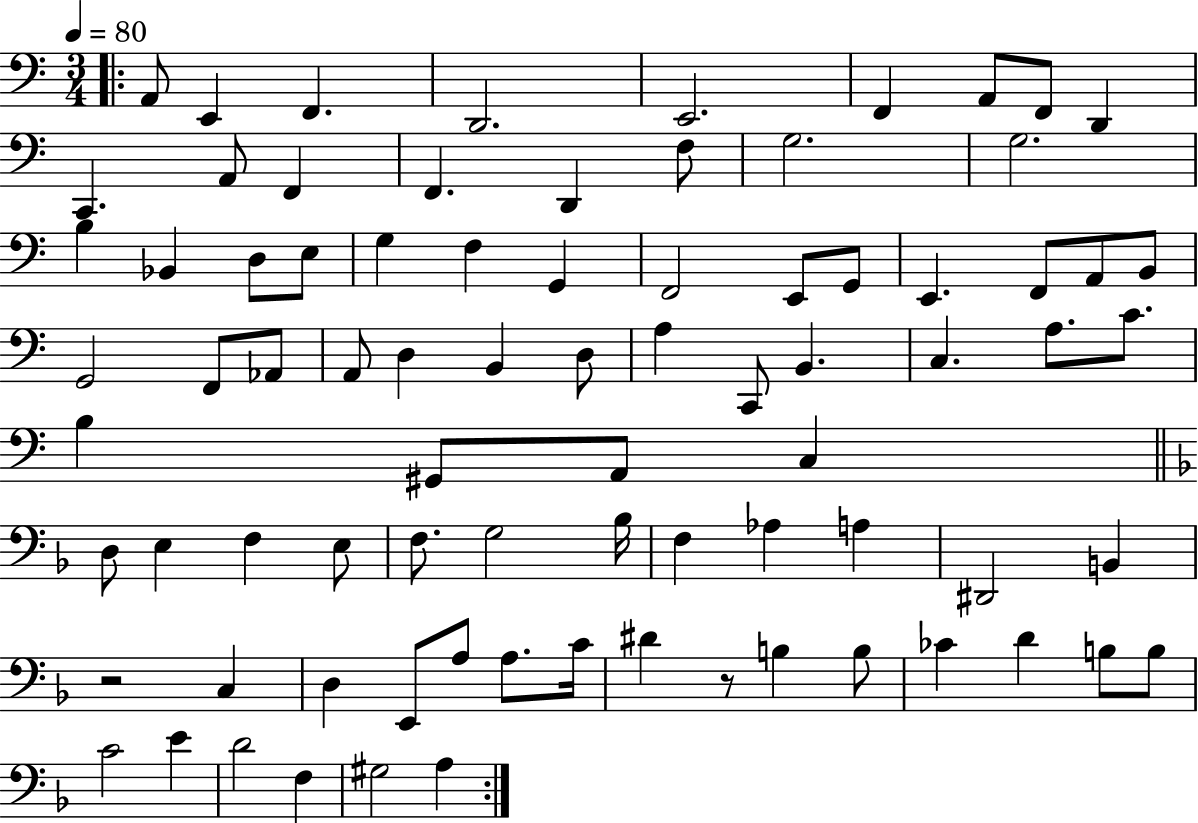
{
  \clef bass
  \numericTimeSignature
  \time 3/4
  \key c \major
  \tempo 4 = 80
  \repeat volta 2 { \bar ".|:" a,8 e,4 f,4. | d,2. | e,2. | f,4 a,8 f,8 d,4 | \break c,4. a,8 f,4 | f,4. d,4 f8 | g2. | g2. | \break b4 bes,4 d8 e8 | g4 f4 g,4 | f,2 e,8 g,8 | e,4. f,8 a,8 b,8 | \break g,2 f,8 aes,8 | a,8 d4 b,4 d8 | a4 c,8 b,4. | c4. a8. c'8. | \break b4 gis,8 a,8 c4 | \bar "||" \break \key f \major d8 e4 f4 e8 | f8. g2 bes16 | f4 aes4 a4 | dis,2 b,4 | \break r2 c4 | d4 e,8 a8 a8. c'16 | dis'4 r8 b4 b8 | ces'4 d'4 b8 b8 | \break c'2 e'4 | d'2 f4 | gis2 a4 | }
}